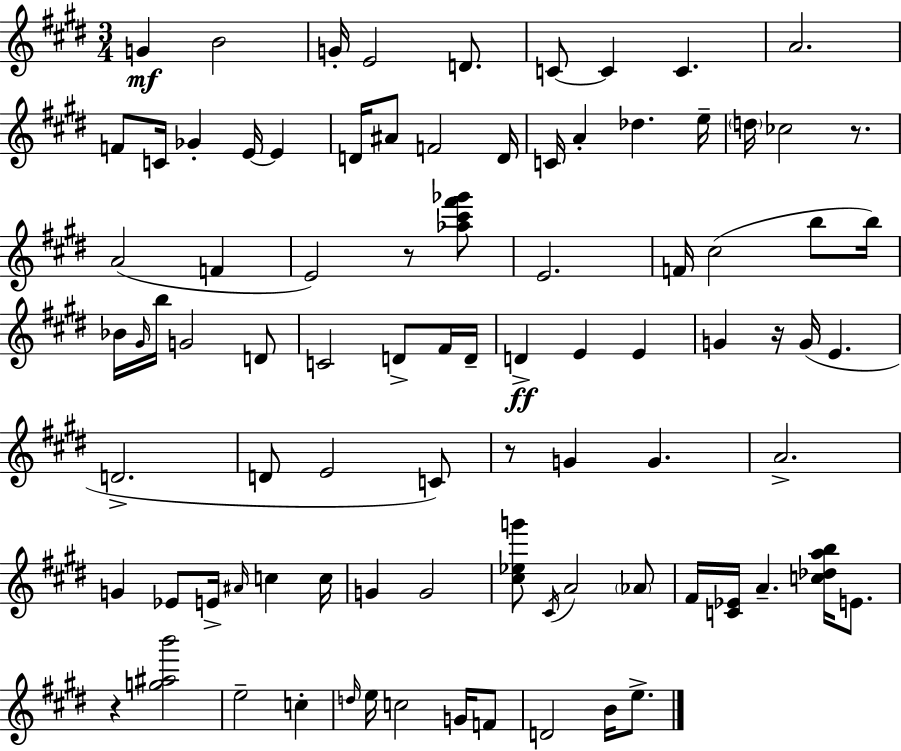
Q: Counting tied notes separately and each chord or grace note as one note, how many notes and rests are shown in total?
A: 88